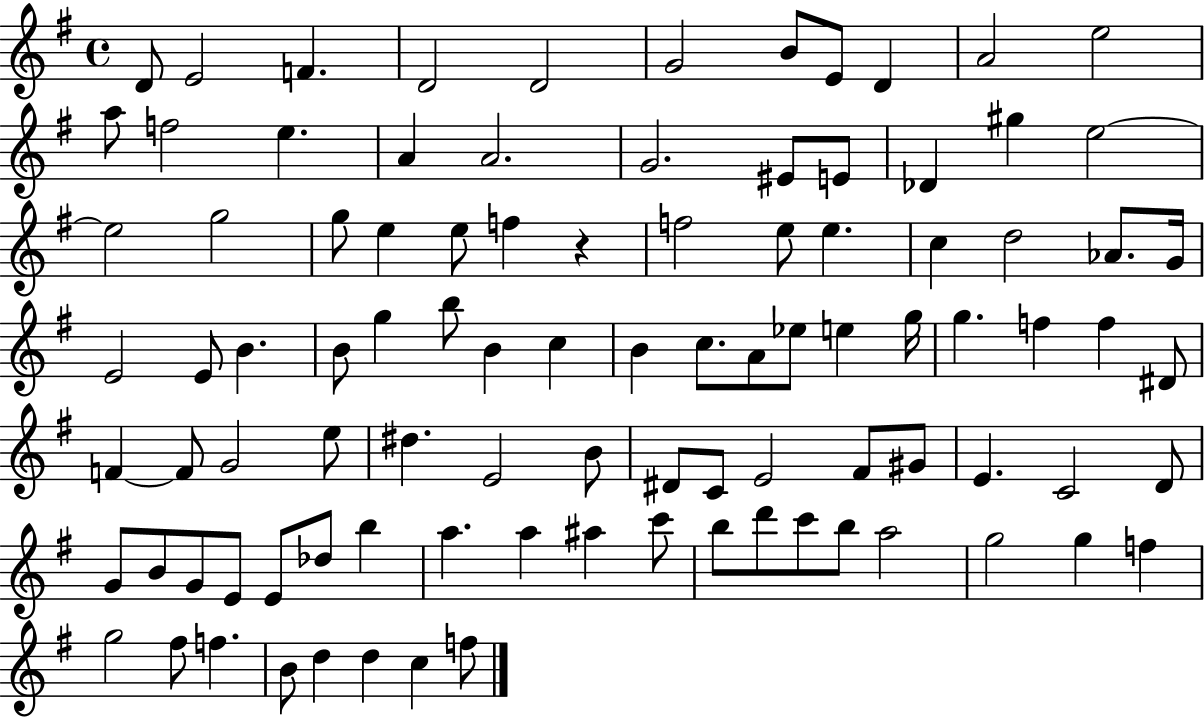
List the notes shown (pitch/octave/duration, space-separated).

D4/e E4/h F4/q. D4/h D4/h G4/h B4/e E4/e D4/q A4/h E5/h A5/e F5/h E5/q. A4/q A4/h. G4/h. E#4/e E4/e Db4/q G#5/q E5/h E5/h G5/h G5/e E5/q E5/e F5/q R/q F5/h E5/e E5/q. C5/q D5/h Ab4/e. G4/s E4/h E4/e B4/q. B4/e G5/q B5/e B4/q C5/q B4/q C5/e. A4/e Eb5/e E5/q G5/s G5/q. F5/q F5/q D#4/e F4/q F4/e G4/h E5/e D#5/q. E4/h B4/e D#4/e C4/e E4/h F#4/e G#4/e E4/q. C4/h D4/e G4/e B4/e G4/e E4/e E4/e Db5/e B5/q A5/q. A5/q A#5/q C6/e B5/e D6/e C6/e B5/e A5/h G5/h G5/q F5/q G5/h F#5/e F5/q. B4/e D5/q D5/q C5/q F5/e